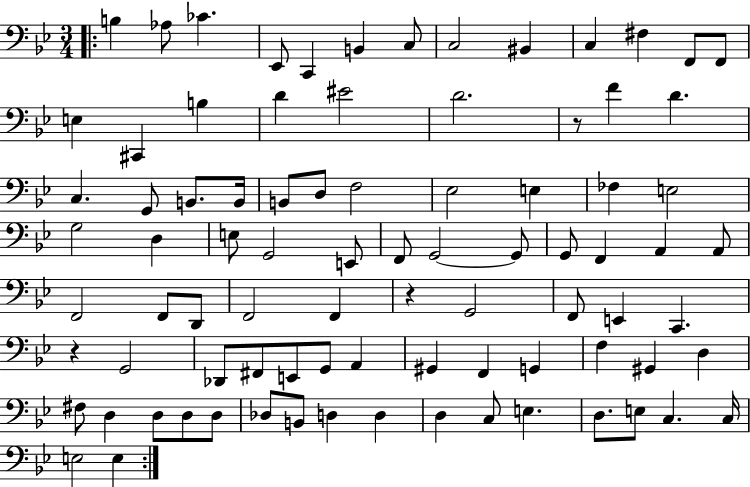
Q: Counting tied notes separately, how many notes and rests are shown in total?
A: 86